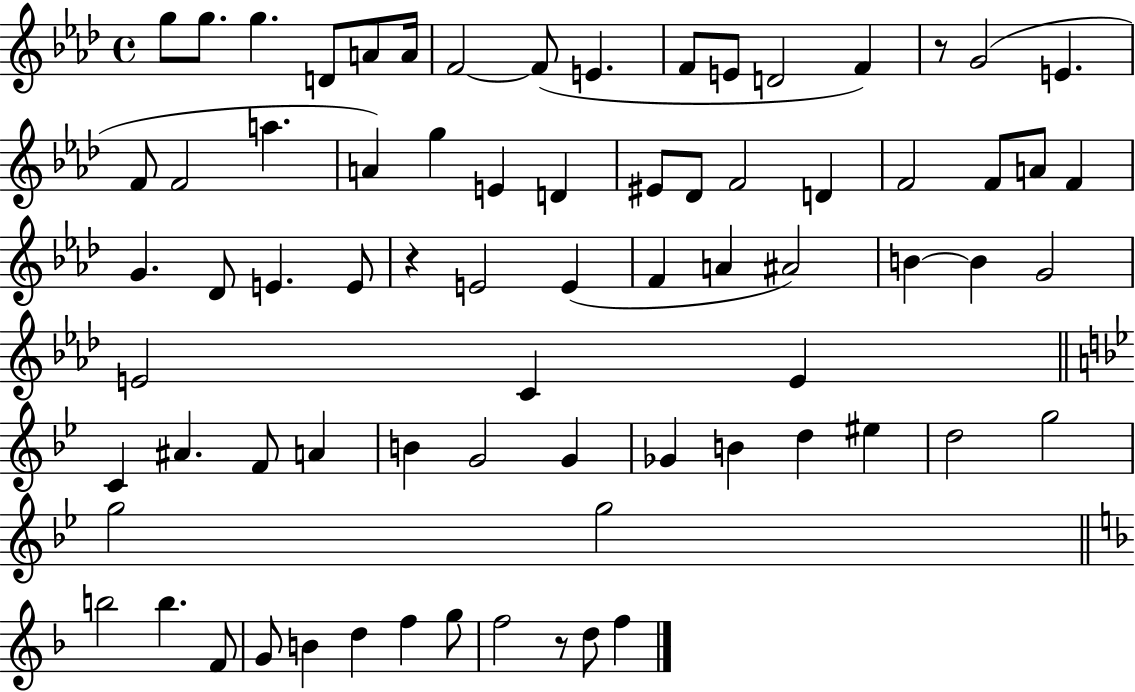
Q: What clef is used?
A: treble